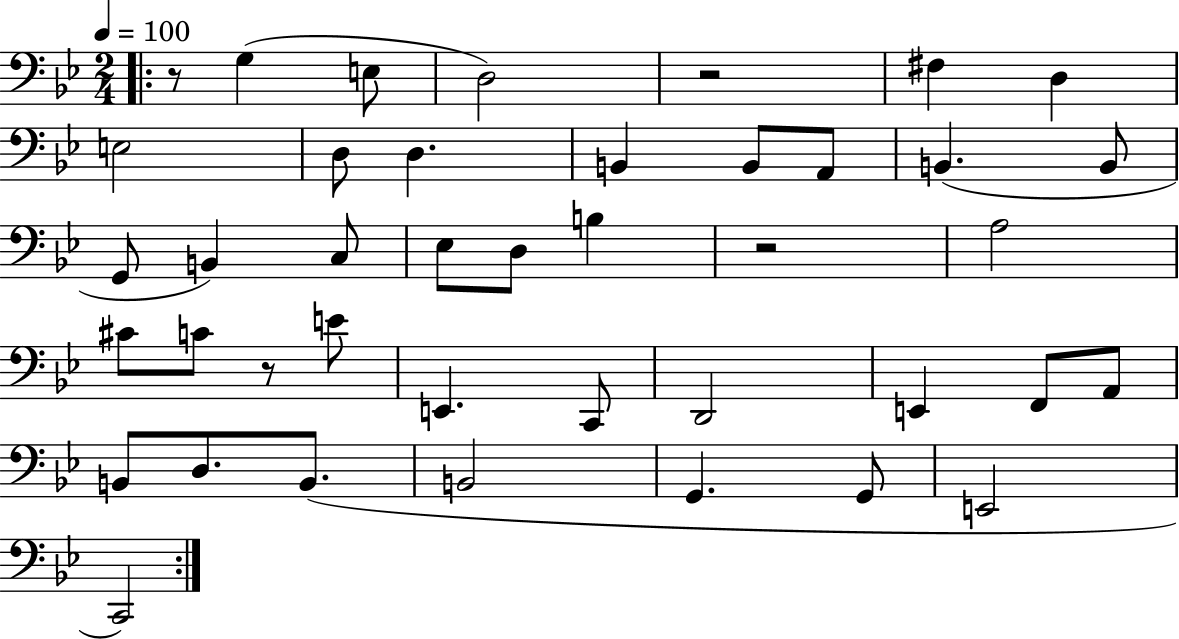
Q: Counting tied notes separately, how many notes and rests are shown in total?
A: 41